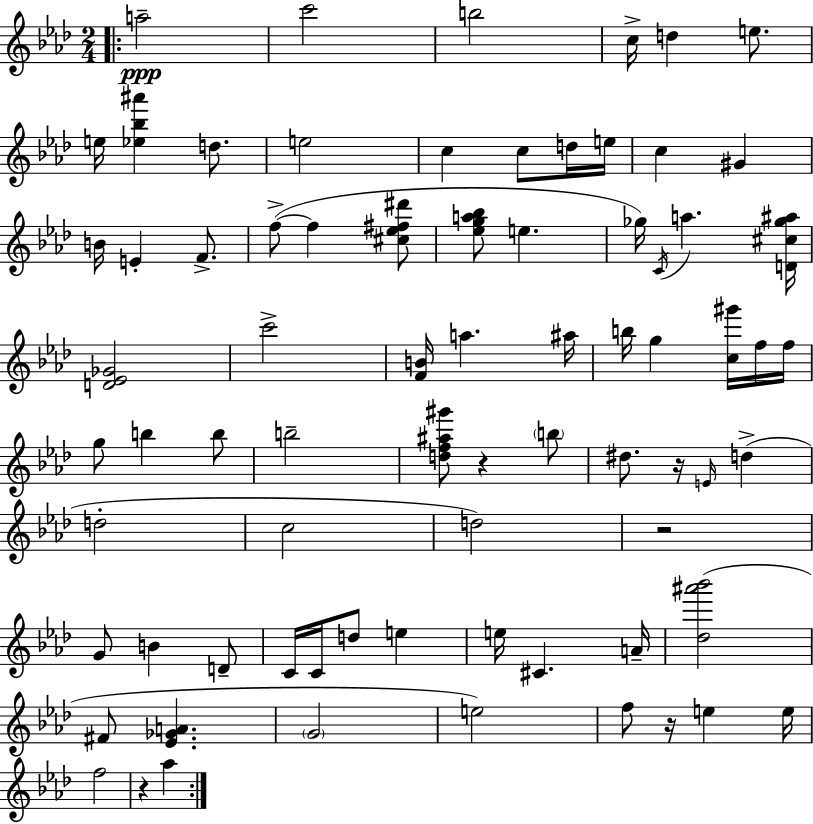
A5/h C6/h B5/h C5/s D5/q E5/e. E5/s [Eb5,Bb5,A#6]/q D5/e. E5/h C5/q C5/e D5/s E5/s C5/q G#4/q B4/s E4/q F4/e. F5/e F5/q [C#5,Eb5,F#5,D#6]/e [Eb5,G5,A5,Bb5]/e E5/q. Gb5/s {C4/s} A5/q. [D4,C#5,Gb5,A#5]/s [D4,Eb4,Gb4]/h C6/h [F4,B4]/s A5/q. A#5/s B5/s G5/q [C5,G#6]/s F5/s F5/s G5/e B5/q B5/e B5/h [D5,F5,A#5,G#6]/e R/q B5/e D#5/e. R/s {E4/s} D5/q D5/h C5/h D5/h R/h G4/e B4/q D4/e C4/s C4/s D5/e E5/q E5/s C#4/q. A4/s [Db5,A#6,Bb6]/h F#4/e [Eb4,Gb4,A4]/q. G4/h E5/h F5/e R/s E5/q E5/s F5/h R/q Ab5/q